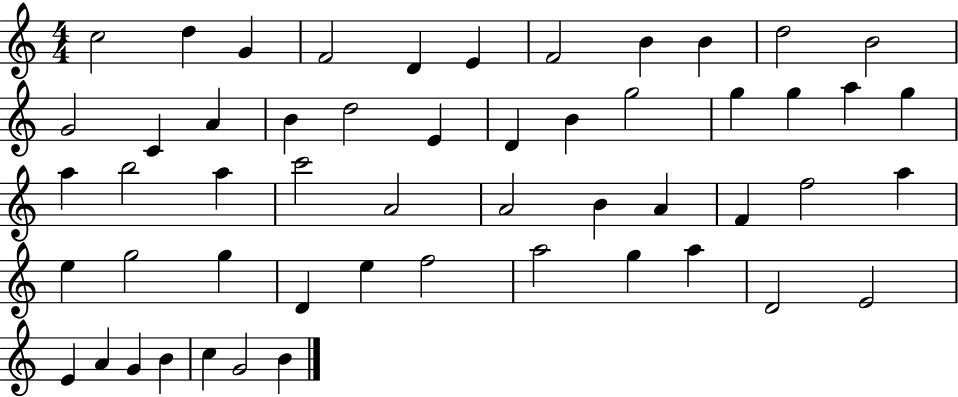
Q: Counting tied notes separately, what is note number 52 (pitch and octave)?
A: G4